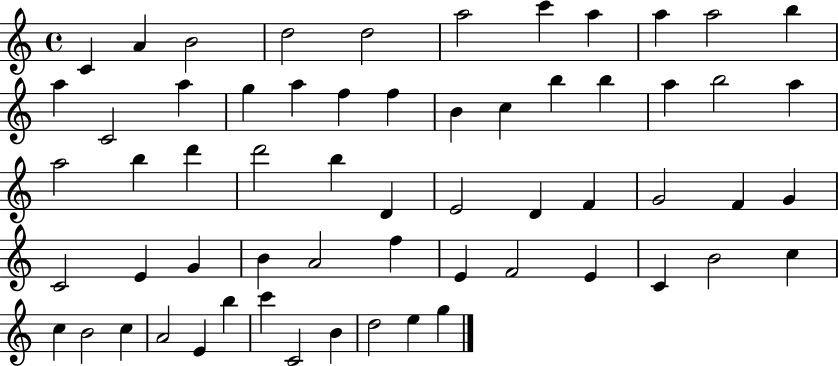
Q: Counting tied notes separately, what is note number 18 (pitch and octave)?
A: F5